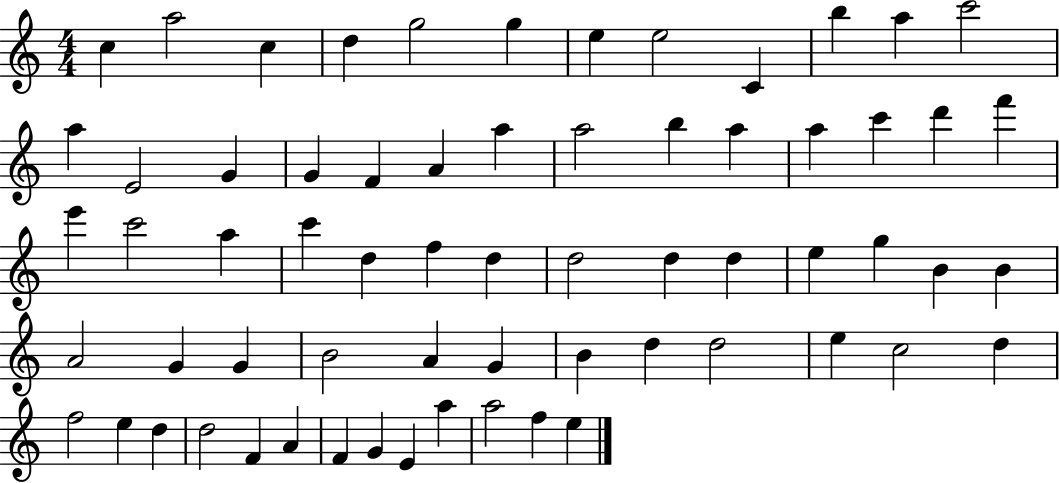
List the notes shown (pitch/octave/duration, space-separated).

C5/q A5/h C5/q D5/q G5/h G5/q E5/q E5/h C4/q B5/q A5/q C6/h A5/q E4/h G4/q G4/q F4/q A4/q A5/q A5/h B5/q A5/q A5/q C6/q D6/q F6/q E6/q C6/h A5/q C6/q D5/q F5/q D5/q D5/h D5/q D5/q E5/q G5/q B4/q B4/q A4/h G4/q G4/q B4/h A4/q G4/q B4/q D5/q D5/h E5/q C5/h D5/q F5/h E5/q D5/q D5/h F4/q A4/q F4/q G4/q E4/q A5/q A5/h F5/q E5/q